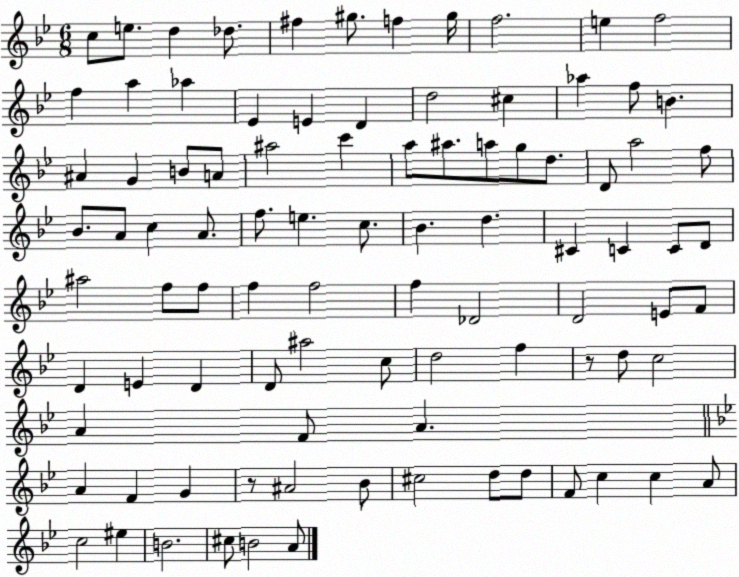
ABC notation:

X:1
T:
M:6/8
L:1/8
K:Bb
c =e3/2 d2 _d3/2 | ^f2 ^g3/2 =f2 ^g/2 | f6 | =e2 f4 |
f2 a2 _a2 | E2 =E2 D2 | d4 ^c2 | _a2 f =B3 |
^A2 G2 =B =A | ^a4 c'2 | a ^a3/2 =a g d3/2 | D a4 f |
B3/2 A c2 A3/2 | f3/2 =e3 c3/2 | B3 d3 | ^C2 =C2 =C D |
^a4 f f | f2 f4 | f2 _D4 | D4 =E F |
D2 =E2 D2 | D ^a4 c | d4 f2 | z d c4 |
A2 F A3 ||
K:Bb
A2 F2 G2 | z ^A4 B | ^c4 d d | F c2 c2 A |
c4 ^e2 | =B6 | ^c =B4 A |]